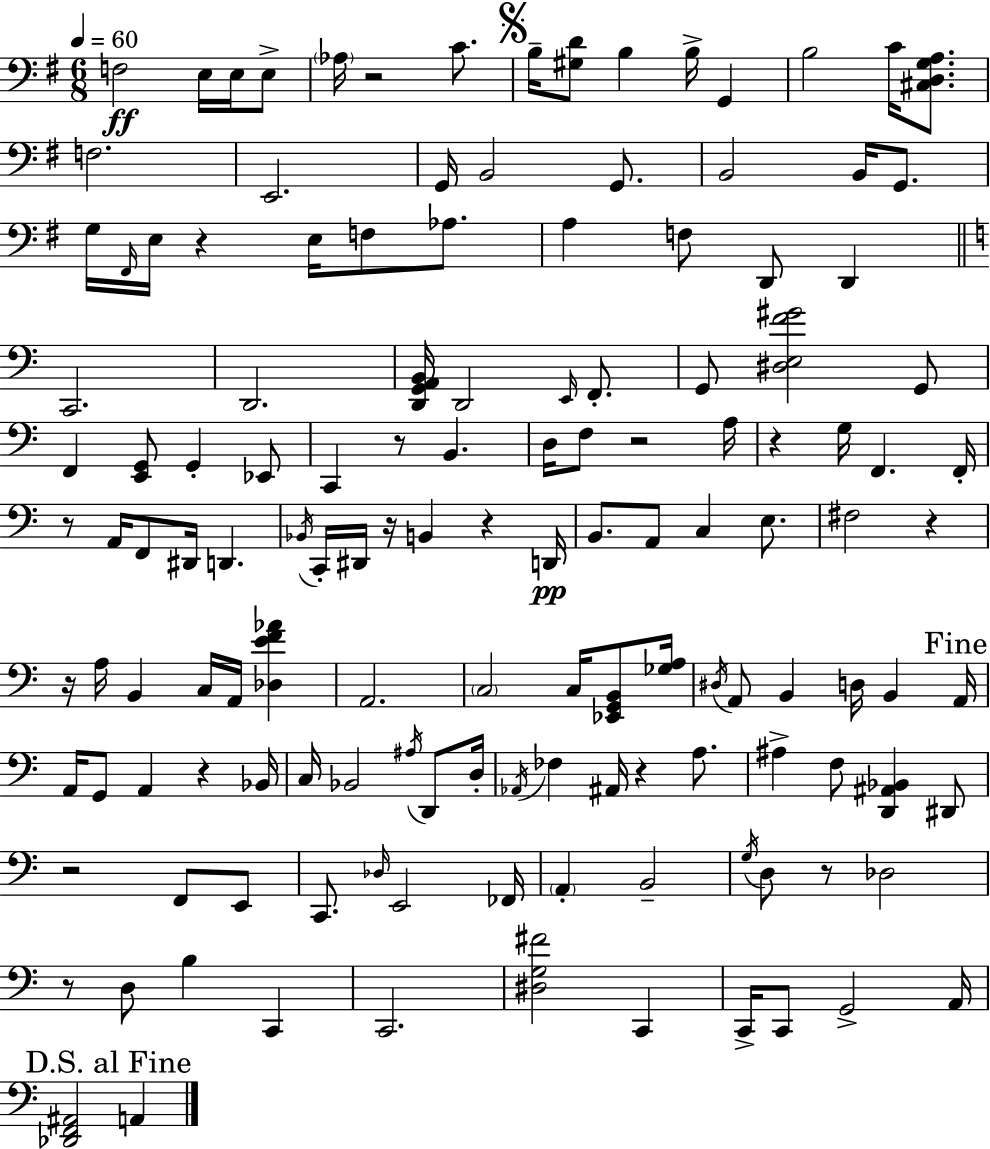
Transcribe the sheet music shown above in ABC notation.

X:1
T:
M:6/8
L:1/8
Q:1/4=60
K:G clef=bass
!ff!=F,4 E,/2 E,/2 !accent!E, | _A,/2 z4 C3/2 !segno!| !tenuto!B,/2 [^G,D] B,2 !accent!B,/2 =G,,2 | B,4 C/2 [^C,D,G,A,]3/2 |
=F,6 | E,,6 | G,,/2 B,,4 G,,3/2 | B,,4 B,,/2 G,,3/2 |
G,/2 {F,,/2} E,/2 z2 E,/2 =F, _A,3/2 | A,2 =F, D,, D,,2 ||
K:Am clef=bass
C,,6 | D,,6 | [D,,G,,A,,B,,]/2 D,,4 {E,,/2} .F,,3/2 | G,, [^D,E,F^G]4 =G,, |
F,,2 [E,,G,,] .G,,2 _E,, | C,,2 z B,,3 | D,/2 F, z4 A,/2 | z2 G,/2 F,,3 .F,,/2 |
z A,,/2 F,, ^D,,/2 =D,,3 | {/_B,,/2} .C,,/2 ^D,,/2 z/2 =B,,2 z2 !pp!=D,,/2 | B,,3/2 A,, C,2 E,3/2 | ^F,4 z2 |
z/2 A,/2 B,,2 C,/2 A,,/2 [_D,EF_A]2 | A,,6 | C,4 C,/2 [_E,,G,,B,,] [_G,A,]/2 | {/^D,/2} A,, B,,2 =D,/2 B,,2 A,,/2 "^Fine"|
A,,/2 G,, A,,2 z2 _B,,/2 | C,/2 _B,,4 {/^A,/2} D,, .D,/2 | {/_A,,/2} _F,2 ^A,,/2 z2 =A,3/2 | !accent!^A,2 F, [D,,^A,,_B,,]2 ^D,, |
z4 F,, E,, | C,,3/2 {_D,/2} E,,4 _F,,/2 | .A,,2 !tenuto!B,,4 | {/G,/2} D, z _D,4 |
z D, B,2 C,,2 | C,,6 | [^D,G,^F]4 C,,2 | !accent!C,,/2 C,, !accent!G,,4 A,,/2 |
[_D,,F,,^A,,]4 =A,,2 "^D.S. al Fine"|]